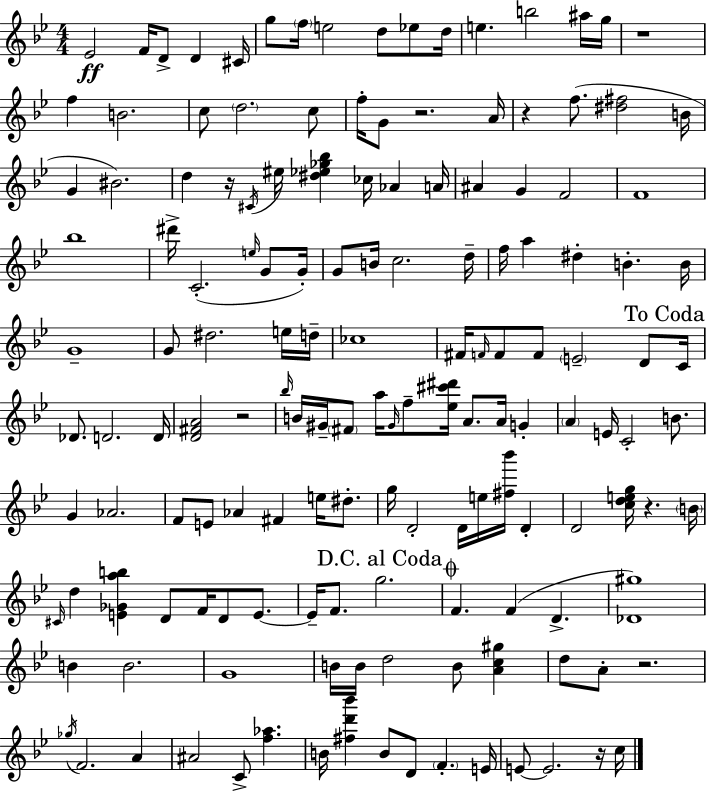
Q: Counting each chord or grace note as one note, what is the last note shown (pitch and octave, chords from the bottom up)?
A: C5